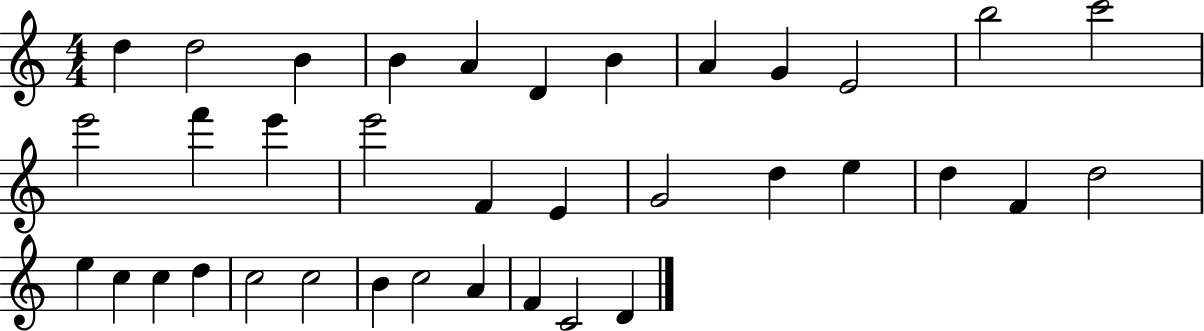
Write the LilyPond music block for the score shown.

{
  \clef treble
  \numericTimeSignature
  \time 4/4
  \key c \major
  d''4 d''2 b'4 | b'4 a'4 d'4 b'4 | a'4 g'4 e'2 | b''2 c'''2 | \break e'''2 f'''4 e'''4 | e'''2 f'4 e'4 | g'2 d''4 e''4 | d''4 f'4 d''2 | \break e''4 c''4 c''4 d''4 | c''2 c''2 | b'4 c''2 a'4 | f'4 c'2 d'4 | \break \bar "|."
}